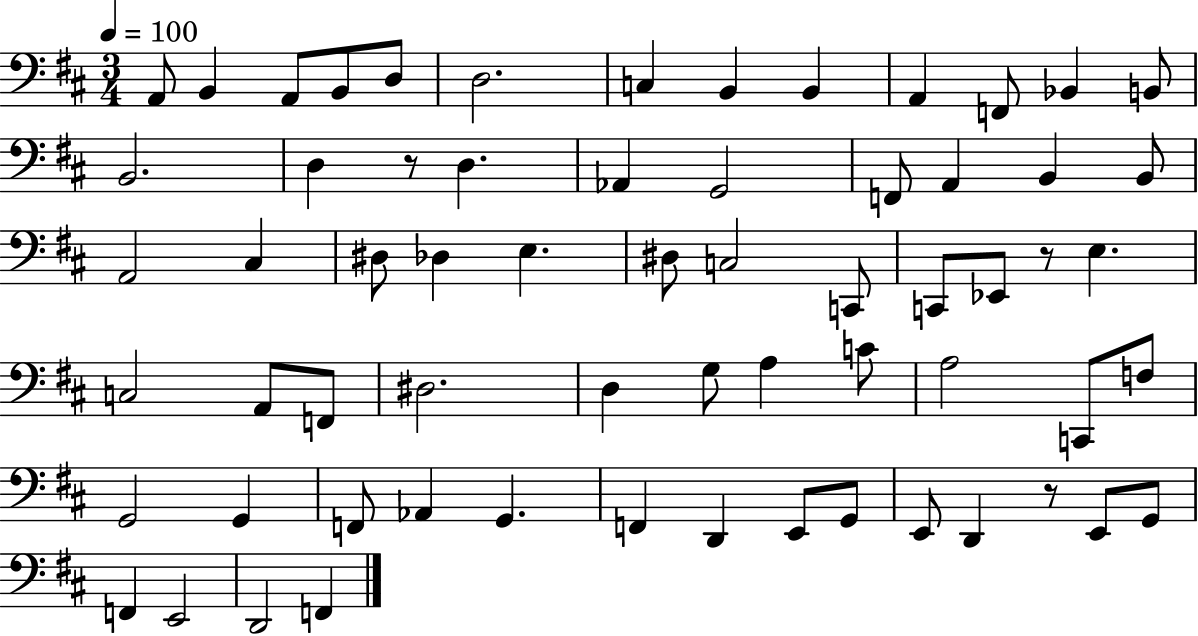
{
  \clef bass
  \numericTimeSignature
  \time 3/4
  \key d \major
  \tempo 4 = 100
  a,8 b,4 a,8 b,8 d8 | d2. | c4 b,4 b,4 | a,4 f,8 bes,4 b,8 | \break b,2. | d4 r8 d4. | aes,4 g,2 | f,8 a,4 b,4 b,8 | \break a,2 cis4 | dis8 des4 e4. | dis8 c2 c,8 | c,8 ees,8 r8 e4. | \break c2 a,8 f,8 | dis2. | d4 g8 a4 c'8 | a2 c,8 f8 | \break g,2 g,4 | f,8 aes,4 g,4. | f,4 d,4 e,8 g,8 | e,8 d,4 r8 e,8 g,8 | \break f,4 e,2 | d,2 f,4 | \bar "|."
}